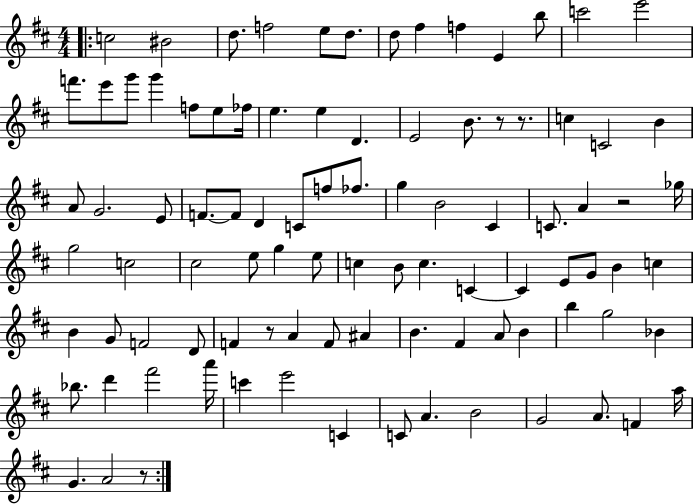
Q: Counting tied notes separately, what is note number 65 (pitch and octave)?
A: F4